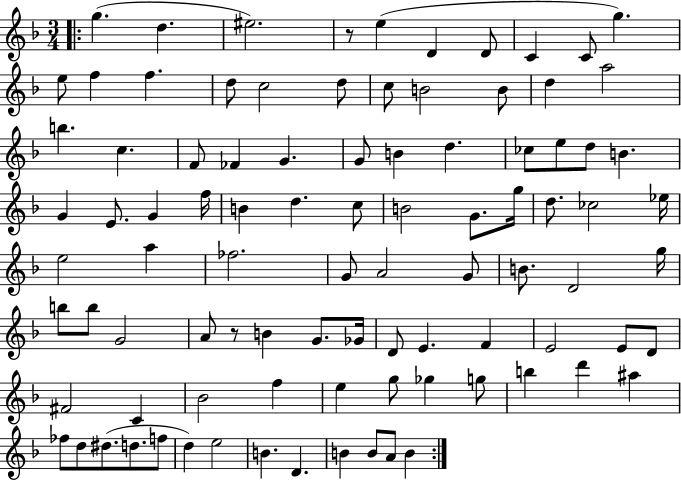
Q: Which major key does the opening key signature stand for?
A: F major